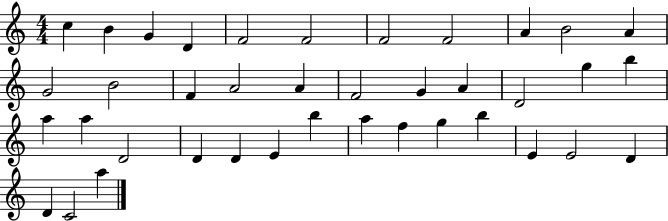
C5/q B4/q G4/q D4/q F4/h F4/h F4/h F4/h A4/q B4/h A4/q G4/h B4/h F4/q A4/h A4/q F4/h G4/q A4/q D4/h G5/q B5/q A5/q A5/q D4/h D4/q D4/q E4/q B5/q A5/q F5/q G5/q B5/q E4/q E4/h D4/q D4/q C4/h A5/q